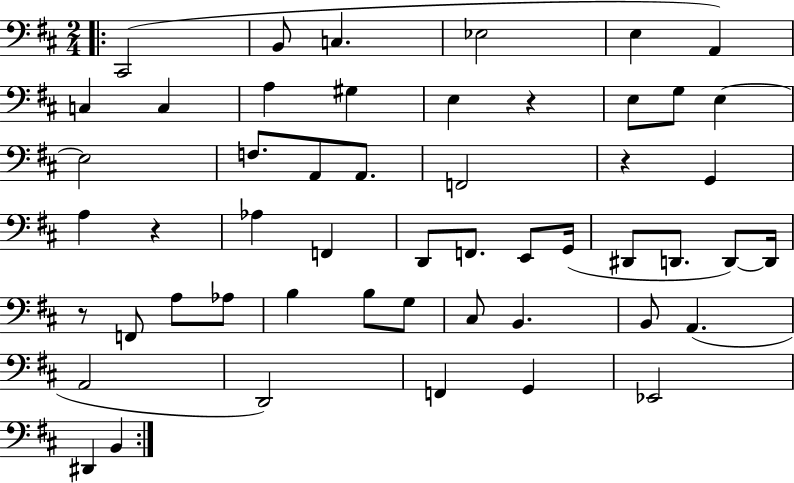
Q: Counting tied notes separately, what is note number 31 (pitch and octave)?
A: D2